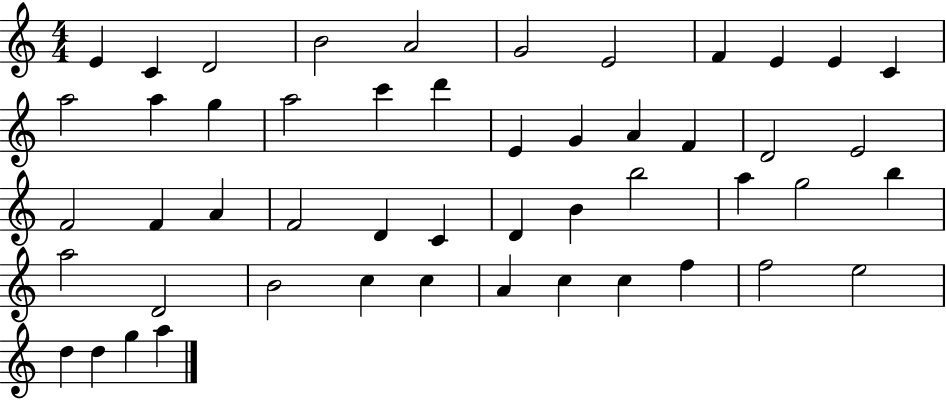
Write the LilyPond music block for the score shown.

{
  \clef treble
  \numericTimeSignature
  \time 4/4
  \key c \major
  e'4 c'4 d'2 | b'2 a'2 | g'2 e'2 | f'4 e'4 e'4 c'4 | \break a''2 a''4 g''4 | a''2 c'''4 d'''4 | e'4 g'4 a'4 f'4 | d'2 e'2 | \break f'2 f'4 a'4 | f'2 d'4 c'4 | d'4 b'4 b''2 | a''4 g''2 b''4 | \break a''2 d'2 | b'2 c''4 c''4 | a'4 c''4 c''4 f''4 | f''2 e''2 | \break d''4 d''4 g''4 a''4 | \bar "|."
}